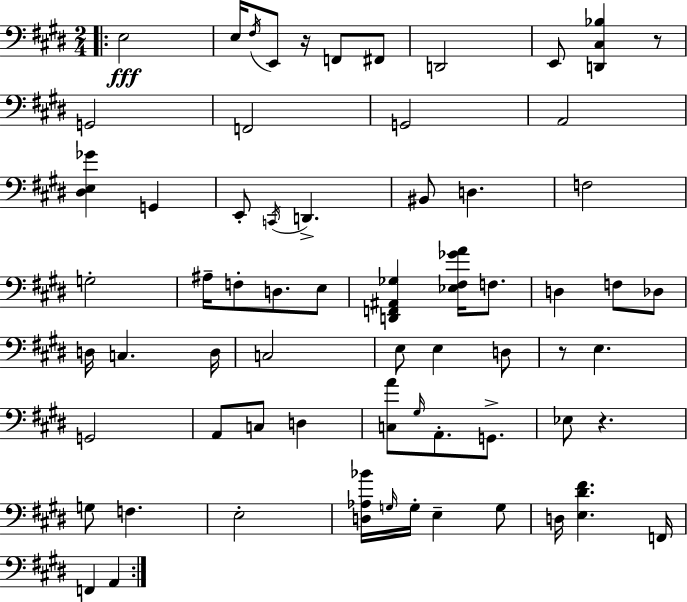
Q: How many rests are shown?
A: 4